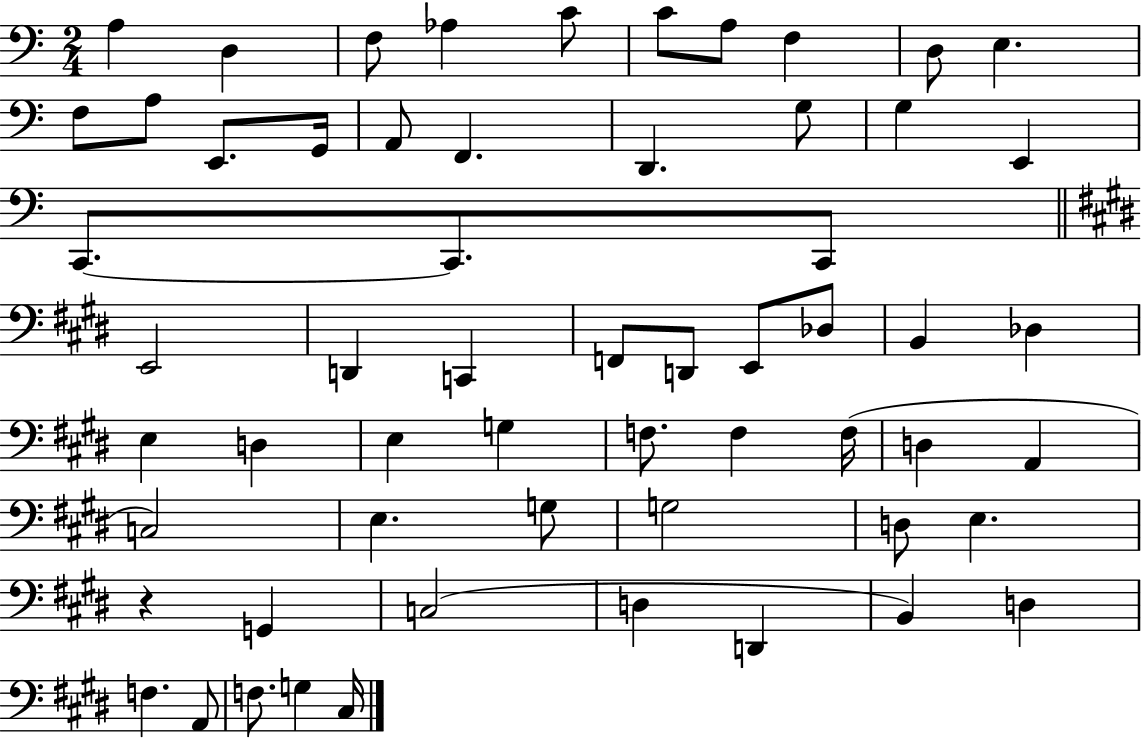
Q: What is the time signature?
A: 2/4